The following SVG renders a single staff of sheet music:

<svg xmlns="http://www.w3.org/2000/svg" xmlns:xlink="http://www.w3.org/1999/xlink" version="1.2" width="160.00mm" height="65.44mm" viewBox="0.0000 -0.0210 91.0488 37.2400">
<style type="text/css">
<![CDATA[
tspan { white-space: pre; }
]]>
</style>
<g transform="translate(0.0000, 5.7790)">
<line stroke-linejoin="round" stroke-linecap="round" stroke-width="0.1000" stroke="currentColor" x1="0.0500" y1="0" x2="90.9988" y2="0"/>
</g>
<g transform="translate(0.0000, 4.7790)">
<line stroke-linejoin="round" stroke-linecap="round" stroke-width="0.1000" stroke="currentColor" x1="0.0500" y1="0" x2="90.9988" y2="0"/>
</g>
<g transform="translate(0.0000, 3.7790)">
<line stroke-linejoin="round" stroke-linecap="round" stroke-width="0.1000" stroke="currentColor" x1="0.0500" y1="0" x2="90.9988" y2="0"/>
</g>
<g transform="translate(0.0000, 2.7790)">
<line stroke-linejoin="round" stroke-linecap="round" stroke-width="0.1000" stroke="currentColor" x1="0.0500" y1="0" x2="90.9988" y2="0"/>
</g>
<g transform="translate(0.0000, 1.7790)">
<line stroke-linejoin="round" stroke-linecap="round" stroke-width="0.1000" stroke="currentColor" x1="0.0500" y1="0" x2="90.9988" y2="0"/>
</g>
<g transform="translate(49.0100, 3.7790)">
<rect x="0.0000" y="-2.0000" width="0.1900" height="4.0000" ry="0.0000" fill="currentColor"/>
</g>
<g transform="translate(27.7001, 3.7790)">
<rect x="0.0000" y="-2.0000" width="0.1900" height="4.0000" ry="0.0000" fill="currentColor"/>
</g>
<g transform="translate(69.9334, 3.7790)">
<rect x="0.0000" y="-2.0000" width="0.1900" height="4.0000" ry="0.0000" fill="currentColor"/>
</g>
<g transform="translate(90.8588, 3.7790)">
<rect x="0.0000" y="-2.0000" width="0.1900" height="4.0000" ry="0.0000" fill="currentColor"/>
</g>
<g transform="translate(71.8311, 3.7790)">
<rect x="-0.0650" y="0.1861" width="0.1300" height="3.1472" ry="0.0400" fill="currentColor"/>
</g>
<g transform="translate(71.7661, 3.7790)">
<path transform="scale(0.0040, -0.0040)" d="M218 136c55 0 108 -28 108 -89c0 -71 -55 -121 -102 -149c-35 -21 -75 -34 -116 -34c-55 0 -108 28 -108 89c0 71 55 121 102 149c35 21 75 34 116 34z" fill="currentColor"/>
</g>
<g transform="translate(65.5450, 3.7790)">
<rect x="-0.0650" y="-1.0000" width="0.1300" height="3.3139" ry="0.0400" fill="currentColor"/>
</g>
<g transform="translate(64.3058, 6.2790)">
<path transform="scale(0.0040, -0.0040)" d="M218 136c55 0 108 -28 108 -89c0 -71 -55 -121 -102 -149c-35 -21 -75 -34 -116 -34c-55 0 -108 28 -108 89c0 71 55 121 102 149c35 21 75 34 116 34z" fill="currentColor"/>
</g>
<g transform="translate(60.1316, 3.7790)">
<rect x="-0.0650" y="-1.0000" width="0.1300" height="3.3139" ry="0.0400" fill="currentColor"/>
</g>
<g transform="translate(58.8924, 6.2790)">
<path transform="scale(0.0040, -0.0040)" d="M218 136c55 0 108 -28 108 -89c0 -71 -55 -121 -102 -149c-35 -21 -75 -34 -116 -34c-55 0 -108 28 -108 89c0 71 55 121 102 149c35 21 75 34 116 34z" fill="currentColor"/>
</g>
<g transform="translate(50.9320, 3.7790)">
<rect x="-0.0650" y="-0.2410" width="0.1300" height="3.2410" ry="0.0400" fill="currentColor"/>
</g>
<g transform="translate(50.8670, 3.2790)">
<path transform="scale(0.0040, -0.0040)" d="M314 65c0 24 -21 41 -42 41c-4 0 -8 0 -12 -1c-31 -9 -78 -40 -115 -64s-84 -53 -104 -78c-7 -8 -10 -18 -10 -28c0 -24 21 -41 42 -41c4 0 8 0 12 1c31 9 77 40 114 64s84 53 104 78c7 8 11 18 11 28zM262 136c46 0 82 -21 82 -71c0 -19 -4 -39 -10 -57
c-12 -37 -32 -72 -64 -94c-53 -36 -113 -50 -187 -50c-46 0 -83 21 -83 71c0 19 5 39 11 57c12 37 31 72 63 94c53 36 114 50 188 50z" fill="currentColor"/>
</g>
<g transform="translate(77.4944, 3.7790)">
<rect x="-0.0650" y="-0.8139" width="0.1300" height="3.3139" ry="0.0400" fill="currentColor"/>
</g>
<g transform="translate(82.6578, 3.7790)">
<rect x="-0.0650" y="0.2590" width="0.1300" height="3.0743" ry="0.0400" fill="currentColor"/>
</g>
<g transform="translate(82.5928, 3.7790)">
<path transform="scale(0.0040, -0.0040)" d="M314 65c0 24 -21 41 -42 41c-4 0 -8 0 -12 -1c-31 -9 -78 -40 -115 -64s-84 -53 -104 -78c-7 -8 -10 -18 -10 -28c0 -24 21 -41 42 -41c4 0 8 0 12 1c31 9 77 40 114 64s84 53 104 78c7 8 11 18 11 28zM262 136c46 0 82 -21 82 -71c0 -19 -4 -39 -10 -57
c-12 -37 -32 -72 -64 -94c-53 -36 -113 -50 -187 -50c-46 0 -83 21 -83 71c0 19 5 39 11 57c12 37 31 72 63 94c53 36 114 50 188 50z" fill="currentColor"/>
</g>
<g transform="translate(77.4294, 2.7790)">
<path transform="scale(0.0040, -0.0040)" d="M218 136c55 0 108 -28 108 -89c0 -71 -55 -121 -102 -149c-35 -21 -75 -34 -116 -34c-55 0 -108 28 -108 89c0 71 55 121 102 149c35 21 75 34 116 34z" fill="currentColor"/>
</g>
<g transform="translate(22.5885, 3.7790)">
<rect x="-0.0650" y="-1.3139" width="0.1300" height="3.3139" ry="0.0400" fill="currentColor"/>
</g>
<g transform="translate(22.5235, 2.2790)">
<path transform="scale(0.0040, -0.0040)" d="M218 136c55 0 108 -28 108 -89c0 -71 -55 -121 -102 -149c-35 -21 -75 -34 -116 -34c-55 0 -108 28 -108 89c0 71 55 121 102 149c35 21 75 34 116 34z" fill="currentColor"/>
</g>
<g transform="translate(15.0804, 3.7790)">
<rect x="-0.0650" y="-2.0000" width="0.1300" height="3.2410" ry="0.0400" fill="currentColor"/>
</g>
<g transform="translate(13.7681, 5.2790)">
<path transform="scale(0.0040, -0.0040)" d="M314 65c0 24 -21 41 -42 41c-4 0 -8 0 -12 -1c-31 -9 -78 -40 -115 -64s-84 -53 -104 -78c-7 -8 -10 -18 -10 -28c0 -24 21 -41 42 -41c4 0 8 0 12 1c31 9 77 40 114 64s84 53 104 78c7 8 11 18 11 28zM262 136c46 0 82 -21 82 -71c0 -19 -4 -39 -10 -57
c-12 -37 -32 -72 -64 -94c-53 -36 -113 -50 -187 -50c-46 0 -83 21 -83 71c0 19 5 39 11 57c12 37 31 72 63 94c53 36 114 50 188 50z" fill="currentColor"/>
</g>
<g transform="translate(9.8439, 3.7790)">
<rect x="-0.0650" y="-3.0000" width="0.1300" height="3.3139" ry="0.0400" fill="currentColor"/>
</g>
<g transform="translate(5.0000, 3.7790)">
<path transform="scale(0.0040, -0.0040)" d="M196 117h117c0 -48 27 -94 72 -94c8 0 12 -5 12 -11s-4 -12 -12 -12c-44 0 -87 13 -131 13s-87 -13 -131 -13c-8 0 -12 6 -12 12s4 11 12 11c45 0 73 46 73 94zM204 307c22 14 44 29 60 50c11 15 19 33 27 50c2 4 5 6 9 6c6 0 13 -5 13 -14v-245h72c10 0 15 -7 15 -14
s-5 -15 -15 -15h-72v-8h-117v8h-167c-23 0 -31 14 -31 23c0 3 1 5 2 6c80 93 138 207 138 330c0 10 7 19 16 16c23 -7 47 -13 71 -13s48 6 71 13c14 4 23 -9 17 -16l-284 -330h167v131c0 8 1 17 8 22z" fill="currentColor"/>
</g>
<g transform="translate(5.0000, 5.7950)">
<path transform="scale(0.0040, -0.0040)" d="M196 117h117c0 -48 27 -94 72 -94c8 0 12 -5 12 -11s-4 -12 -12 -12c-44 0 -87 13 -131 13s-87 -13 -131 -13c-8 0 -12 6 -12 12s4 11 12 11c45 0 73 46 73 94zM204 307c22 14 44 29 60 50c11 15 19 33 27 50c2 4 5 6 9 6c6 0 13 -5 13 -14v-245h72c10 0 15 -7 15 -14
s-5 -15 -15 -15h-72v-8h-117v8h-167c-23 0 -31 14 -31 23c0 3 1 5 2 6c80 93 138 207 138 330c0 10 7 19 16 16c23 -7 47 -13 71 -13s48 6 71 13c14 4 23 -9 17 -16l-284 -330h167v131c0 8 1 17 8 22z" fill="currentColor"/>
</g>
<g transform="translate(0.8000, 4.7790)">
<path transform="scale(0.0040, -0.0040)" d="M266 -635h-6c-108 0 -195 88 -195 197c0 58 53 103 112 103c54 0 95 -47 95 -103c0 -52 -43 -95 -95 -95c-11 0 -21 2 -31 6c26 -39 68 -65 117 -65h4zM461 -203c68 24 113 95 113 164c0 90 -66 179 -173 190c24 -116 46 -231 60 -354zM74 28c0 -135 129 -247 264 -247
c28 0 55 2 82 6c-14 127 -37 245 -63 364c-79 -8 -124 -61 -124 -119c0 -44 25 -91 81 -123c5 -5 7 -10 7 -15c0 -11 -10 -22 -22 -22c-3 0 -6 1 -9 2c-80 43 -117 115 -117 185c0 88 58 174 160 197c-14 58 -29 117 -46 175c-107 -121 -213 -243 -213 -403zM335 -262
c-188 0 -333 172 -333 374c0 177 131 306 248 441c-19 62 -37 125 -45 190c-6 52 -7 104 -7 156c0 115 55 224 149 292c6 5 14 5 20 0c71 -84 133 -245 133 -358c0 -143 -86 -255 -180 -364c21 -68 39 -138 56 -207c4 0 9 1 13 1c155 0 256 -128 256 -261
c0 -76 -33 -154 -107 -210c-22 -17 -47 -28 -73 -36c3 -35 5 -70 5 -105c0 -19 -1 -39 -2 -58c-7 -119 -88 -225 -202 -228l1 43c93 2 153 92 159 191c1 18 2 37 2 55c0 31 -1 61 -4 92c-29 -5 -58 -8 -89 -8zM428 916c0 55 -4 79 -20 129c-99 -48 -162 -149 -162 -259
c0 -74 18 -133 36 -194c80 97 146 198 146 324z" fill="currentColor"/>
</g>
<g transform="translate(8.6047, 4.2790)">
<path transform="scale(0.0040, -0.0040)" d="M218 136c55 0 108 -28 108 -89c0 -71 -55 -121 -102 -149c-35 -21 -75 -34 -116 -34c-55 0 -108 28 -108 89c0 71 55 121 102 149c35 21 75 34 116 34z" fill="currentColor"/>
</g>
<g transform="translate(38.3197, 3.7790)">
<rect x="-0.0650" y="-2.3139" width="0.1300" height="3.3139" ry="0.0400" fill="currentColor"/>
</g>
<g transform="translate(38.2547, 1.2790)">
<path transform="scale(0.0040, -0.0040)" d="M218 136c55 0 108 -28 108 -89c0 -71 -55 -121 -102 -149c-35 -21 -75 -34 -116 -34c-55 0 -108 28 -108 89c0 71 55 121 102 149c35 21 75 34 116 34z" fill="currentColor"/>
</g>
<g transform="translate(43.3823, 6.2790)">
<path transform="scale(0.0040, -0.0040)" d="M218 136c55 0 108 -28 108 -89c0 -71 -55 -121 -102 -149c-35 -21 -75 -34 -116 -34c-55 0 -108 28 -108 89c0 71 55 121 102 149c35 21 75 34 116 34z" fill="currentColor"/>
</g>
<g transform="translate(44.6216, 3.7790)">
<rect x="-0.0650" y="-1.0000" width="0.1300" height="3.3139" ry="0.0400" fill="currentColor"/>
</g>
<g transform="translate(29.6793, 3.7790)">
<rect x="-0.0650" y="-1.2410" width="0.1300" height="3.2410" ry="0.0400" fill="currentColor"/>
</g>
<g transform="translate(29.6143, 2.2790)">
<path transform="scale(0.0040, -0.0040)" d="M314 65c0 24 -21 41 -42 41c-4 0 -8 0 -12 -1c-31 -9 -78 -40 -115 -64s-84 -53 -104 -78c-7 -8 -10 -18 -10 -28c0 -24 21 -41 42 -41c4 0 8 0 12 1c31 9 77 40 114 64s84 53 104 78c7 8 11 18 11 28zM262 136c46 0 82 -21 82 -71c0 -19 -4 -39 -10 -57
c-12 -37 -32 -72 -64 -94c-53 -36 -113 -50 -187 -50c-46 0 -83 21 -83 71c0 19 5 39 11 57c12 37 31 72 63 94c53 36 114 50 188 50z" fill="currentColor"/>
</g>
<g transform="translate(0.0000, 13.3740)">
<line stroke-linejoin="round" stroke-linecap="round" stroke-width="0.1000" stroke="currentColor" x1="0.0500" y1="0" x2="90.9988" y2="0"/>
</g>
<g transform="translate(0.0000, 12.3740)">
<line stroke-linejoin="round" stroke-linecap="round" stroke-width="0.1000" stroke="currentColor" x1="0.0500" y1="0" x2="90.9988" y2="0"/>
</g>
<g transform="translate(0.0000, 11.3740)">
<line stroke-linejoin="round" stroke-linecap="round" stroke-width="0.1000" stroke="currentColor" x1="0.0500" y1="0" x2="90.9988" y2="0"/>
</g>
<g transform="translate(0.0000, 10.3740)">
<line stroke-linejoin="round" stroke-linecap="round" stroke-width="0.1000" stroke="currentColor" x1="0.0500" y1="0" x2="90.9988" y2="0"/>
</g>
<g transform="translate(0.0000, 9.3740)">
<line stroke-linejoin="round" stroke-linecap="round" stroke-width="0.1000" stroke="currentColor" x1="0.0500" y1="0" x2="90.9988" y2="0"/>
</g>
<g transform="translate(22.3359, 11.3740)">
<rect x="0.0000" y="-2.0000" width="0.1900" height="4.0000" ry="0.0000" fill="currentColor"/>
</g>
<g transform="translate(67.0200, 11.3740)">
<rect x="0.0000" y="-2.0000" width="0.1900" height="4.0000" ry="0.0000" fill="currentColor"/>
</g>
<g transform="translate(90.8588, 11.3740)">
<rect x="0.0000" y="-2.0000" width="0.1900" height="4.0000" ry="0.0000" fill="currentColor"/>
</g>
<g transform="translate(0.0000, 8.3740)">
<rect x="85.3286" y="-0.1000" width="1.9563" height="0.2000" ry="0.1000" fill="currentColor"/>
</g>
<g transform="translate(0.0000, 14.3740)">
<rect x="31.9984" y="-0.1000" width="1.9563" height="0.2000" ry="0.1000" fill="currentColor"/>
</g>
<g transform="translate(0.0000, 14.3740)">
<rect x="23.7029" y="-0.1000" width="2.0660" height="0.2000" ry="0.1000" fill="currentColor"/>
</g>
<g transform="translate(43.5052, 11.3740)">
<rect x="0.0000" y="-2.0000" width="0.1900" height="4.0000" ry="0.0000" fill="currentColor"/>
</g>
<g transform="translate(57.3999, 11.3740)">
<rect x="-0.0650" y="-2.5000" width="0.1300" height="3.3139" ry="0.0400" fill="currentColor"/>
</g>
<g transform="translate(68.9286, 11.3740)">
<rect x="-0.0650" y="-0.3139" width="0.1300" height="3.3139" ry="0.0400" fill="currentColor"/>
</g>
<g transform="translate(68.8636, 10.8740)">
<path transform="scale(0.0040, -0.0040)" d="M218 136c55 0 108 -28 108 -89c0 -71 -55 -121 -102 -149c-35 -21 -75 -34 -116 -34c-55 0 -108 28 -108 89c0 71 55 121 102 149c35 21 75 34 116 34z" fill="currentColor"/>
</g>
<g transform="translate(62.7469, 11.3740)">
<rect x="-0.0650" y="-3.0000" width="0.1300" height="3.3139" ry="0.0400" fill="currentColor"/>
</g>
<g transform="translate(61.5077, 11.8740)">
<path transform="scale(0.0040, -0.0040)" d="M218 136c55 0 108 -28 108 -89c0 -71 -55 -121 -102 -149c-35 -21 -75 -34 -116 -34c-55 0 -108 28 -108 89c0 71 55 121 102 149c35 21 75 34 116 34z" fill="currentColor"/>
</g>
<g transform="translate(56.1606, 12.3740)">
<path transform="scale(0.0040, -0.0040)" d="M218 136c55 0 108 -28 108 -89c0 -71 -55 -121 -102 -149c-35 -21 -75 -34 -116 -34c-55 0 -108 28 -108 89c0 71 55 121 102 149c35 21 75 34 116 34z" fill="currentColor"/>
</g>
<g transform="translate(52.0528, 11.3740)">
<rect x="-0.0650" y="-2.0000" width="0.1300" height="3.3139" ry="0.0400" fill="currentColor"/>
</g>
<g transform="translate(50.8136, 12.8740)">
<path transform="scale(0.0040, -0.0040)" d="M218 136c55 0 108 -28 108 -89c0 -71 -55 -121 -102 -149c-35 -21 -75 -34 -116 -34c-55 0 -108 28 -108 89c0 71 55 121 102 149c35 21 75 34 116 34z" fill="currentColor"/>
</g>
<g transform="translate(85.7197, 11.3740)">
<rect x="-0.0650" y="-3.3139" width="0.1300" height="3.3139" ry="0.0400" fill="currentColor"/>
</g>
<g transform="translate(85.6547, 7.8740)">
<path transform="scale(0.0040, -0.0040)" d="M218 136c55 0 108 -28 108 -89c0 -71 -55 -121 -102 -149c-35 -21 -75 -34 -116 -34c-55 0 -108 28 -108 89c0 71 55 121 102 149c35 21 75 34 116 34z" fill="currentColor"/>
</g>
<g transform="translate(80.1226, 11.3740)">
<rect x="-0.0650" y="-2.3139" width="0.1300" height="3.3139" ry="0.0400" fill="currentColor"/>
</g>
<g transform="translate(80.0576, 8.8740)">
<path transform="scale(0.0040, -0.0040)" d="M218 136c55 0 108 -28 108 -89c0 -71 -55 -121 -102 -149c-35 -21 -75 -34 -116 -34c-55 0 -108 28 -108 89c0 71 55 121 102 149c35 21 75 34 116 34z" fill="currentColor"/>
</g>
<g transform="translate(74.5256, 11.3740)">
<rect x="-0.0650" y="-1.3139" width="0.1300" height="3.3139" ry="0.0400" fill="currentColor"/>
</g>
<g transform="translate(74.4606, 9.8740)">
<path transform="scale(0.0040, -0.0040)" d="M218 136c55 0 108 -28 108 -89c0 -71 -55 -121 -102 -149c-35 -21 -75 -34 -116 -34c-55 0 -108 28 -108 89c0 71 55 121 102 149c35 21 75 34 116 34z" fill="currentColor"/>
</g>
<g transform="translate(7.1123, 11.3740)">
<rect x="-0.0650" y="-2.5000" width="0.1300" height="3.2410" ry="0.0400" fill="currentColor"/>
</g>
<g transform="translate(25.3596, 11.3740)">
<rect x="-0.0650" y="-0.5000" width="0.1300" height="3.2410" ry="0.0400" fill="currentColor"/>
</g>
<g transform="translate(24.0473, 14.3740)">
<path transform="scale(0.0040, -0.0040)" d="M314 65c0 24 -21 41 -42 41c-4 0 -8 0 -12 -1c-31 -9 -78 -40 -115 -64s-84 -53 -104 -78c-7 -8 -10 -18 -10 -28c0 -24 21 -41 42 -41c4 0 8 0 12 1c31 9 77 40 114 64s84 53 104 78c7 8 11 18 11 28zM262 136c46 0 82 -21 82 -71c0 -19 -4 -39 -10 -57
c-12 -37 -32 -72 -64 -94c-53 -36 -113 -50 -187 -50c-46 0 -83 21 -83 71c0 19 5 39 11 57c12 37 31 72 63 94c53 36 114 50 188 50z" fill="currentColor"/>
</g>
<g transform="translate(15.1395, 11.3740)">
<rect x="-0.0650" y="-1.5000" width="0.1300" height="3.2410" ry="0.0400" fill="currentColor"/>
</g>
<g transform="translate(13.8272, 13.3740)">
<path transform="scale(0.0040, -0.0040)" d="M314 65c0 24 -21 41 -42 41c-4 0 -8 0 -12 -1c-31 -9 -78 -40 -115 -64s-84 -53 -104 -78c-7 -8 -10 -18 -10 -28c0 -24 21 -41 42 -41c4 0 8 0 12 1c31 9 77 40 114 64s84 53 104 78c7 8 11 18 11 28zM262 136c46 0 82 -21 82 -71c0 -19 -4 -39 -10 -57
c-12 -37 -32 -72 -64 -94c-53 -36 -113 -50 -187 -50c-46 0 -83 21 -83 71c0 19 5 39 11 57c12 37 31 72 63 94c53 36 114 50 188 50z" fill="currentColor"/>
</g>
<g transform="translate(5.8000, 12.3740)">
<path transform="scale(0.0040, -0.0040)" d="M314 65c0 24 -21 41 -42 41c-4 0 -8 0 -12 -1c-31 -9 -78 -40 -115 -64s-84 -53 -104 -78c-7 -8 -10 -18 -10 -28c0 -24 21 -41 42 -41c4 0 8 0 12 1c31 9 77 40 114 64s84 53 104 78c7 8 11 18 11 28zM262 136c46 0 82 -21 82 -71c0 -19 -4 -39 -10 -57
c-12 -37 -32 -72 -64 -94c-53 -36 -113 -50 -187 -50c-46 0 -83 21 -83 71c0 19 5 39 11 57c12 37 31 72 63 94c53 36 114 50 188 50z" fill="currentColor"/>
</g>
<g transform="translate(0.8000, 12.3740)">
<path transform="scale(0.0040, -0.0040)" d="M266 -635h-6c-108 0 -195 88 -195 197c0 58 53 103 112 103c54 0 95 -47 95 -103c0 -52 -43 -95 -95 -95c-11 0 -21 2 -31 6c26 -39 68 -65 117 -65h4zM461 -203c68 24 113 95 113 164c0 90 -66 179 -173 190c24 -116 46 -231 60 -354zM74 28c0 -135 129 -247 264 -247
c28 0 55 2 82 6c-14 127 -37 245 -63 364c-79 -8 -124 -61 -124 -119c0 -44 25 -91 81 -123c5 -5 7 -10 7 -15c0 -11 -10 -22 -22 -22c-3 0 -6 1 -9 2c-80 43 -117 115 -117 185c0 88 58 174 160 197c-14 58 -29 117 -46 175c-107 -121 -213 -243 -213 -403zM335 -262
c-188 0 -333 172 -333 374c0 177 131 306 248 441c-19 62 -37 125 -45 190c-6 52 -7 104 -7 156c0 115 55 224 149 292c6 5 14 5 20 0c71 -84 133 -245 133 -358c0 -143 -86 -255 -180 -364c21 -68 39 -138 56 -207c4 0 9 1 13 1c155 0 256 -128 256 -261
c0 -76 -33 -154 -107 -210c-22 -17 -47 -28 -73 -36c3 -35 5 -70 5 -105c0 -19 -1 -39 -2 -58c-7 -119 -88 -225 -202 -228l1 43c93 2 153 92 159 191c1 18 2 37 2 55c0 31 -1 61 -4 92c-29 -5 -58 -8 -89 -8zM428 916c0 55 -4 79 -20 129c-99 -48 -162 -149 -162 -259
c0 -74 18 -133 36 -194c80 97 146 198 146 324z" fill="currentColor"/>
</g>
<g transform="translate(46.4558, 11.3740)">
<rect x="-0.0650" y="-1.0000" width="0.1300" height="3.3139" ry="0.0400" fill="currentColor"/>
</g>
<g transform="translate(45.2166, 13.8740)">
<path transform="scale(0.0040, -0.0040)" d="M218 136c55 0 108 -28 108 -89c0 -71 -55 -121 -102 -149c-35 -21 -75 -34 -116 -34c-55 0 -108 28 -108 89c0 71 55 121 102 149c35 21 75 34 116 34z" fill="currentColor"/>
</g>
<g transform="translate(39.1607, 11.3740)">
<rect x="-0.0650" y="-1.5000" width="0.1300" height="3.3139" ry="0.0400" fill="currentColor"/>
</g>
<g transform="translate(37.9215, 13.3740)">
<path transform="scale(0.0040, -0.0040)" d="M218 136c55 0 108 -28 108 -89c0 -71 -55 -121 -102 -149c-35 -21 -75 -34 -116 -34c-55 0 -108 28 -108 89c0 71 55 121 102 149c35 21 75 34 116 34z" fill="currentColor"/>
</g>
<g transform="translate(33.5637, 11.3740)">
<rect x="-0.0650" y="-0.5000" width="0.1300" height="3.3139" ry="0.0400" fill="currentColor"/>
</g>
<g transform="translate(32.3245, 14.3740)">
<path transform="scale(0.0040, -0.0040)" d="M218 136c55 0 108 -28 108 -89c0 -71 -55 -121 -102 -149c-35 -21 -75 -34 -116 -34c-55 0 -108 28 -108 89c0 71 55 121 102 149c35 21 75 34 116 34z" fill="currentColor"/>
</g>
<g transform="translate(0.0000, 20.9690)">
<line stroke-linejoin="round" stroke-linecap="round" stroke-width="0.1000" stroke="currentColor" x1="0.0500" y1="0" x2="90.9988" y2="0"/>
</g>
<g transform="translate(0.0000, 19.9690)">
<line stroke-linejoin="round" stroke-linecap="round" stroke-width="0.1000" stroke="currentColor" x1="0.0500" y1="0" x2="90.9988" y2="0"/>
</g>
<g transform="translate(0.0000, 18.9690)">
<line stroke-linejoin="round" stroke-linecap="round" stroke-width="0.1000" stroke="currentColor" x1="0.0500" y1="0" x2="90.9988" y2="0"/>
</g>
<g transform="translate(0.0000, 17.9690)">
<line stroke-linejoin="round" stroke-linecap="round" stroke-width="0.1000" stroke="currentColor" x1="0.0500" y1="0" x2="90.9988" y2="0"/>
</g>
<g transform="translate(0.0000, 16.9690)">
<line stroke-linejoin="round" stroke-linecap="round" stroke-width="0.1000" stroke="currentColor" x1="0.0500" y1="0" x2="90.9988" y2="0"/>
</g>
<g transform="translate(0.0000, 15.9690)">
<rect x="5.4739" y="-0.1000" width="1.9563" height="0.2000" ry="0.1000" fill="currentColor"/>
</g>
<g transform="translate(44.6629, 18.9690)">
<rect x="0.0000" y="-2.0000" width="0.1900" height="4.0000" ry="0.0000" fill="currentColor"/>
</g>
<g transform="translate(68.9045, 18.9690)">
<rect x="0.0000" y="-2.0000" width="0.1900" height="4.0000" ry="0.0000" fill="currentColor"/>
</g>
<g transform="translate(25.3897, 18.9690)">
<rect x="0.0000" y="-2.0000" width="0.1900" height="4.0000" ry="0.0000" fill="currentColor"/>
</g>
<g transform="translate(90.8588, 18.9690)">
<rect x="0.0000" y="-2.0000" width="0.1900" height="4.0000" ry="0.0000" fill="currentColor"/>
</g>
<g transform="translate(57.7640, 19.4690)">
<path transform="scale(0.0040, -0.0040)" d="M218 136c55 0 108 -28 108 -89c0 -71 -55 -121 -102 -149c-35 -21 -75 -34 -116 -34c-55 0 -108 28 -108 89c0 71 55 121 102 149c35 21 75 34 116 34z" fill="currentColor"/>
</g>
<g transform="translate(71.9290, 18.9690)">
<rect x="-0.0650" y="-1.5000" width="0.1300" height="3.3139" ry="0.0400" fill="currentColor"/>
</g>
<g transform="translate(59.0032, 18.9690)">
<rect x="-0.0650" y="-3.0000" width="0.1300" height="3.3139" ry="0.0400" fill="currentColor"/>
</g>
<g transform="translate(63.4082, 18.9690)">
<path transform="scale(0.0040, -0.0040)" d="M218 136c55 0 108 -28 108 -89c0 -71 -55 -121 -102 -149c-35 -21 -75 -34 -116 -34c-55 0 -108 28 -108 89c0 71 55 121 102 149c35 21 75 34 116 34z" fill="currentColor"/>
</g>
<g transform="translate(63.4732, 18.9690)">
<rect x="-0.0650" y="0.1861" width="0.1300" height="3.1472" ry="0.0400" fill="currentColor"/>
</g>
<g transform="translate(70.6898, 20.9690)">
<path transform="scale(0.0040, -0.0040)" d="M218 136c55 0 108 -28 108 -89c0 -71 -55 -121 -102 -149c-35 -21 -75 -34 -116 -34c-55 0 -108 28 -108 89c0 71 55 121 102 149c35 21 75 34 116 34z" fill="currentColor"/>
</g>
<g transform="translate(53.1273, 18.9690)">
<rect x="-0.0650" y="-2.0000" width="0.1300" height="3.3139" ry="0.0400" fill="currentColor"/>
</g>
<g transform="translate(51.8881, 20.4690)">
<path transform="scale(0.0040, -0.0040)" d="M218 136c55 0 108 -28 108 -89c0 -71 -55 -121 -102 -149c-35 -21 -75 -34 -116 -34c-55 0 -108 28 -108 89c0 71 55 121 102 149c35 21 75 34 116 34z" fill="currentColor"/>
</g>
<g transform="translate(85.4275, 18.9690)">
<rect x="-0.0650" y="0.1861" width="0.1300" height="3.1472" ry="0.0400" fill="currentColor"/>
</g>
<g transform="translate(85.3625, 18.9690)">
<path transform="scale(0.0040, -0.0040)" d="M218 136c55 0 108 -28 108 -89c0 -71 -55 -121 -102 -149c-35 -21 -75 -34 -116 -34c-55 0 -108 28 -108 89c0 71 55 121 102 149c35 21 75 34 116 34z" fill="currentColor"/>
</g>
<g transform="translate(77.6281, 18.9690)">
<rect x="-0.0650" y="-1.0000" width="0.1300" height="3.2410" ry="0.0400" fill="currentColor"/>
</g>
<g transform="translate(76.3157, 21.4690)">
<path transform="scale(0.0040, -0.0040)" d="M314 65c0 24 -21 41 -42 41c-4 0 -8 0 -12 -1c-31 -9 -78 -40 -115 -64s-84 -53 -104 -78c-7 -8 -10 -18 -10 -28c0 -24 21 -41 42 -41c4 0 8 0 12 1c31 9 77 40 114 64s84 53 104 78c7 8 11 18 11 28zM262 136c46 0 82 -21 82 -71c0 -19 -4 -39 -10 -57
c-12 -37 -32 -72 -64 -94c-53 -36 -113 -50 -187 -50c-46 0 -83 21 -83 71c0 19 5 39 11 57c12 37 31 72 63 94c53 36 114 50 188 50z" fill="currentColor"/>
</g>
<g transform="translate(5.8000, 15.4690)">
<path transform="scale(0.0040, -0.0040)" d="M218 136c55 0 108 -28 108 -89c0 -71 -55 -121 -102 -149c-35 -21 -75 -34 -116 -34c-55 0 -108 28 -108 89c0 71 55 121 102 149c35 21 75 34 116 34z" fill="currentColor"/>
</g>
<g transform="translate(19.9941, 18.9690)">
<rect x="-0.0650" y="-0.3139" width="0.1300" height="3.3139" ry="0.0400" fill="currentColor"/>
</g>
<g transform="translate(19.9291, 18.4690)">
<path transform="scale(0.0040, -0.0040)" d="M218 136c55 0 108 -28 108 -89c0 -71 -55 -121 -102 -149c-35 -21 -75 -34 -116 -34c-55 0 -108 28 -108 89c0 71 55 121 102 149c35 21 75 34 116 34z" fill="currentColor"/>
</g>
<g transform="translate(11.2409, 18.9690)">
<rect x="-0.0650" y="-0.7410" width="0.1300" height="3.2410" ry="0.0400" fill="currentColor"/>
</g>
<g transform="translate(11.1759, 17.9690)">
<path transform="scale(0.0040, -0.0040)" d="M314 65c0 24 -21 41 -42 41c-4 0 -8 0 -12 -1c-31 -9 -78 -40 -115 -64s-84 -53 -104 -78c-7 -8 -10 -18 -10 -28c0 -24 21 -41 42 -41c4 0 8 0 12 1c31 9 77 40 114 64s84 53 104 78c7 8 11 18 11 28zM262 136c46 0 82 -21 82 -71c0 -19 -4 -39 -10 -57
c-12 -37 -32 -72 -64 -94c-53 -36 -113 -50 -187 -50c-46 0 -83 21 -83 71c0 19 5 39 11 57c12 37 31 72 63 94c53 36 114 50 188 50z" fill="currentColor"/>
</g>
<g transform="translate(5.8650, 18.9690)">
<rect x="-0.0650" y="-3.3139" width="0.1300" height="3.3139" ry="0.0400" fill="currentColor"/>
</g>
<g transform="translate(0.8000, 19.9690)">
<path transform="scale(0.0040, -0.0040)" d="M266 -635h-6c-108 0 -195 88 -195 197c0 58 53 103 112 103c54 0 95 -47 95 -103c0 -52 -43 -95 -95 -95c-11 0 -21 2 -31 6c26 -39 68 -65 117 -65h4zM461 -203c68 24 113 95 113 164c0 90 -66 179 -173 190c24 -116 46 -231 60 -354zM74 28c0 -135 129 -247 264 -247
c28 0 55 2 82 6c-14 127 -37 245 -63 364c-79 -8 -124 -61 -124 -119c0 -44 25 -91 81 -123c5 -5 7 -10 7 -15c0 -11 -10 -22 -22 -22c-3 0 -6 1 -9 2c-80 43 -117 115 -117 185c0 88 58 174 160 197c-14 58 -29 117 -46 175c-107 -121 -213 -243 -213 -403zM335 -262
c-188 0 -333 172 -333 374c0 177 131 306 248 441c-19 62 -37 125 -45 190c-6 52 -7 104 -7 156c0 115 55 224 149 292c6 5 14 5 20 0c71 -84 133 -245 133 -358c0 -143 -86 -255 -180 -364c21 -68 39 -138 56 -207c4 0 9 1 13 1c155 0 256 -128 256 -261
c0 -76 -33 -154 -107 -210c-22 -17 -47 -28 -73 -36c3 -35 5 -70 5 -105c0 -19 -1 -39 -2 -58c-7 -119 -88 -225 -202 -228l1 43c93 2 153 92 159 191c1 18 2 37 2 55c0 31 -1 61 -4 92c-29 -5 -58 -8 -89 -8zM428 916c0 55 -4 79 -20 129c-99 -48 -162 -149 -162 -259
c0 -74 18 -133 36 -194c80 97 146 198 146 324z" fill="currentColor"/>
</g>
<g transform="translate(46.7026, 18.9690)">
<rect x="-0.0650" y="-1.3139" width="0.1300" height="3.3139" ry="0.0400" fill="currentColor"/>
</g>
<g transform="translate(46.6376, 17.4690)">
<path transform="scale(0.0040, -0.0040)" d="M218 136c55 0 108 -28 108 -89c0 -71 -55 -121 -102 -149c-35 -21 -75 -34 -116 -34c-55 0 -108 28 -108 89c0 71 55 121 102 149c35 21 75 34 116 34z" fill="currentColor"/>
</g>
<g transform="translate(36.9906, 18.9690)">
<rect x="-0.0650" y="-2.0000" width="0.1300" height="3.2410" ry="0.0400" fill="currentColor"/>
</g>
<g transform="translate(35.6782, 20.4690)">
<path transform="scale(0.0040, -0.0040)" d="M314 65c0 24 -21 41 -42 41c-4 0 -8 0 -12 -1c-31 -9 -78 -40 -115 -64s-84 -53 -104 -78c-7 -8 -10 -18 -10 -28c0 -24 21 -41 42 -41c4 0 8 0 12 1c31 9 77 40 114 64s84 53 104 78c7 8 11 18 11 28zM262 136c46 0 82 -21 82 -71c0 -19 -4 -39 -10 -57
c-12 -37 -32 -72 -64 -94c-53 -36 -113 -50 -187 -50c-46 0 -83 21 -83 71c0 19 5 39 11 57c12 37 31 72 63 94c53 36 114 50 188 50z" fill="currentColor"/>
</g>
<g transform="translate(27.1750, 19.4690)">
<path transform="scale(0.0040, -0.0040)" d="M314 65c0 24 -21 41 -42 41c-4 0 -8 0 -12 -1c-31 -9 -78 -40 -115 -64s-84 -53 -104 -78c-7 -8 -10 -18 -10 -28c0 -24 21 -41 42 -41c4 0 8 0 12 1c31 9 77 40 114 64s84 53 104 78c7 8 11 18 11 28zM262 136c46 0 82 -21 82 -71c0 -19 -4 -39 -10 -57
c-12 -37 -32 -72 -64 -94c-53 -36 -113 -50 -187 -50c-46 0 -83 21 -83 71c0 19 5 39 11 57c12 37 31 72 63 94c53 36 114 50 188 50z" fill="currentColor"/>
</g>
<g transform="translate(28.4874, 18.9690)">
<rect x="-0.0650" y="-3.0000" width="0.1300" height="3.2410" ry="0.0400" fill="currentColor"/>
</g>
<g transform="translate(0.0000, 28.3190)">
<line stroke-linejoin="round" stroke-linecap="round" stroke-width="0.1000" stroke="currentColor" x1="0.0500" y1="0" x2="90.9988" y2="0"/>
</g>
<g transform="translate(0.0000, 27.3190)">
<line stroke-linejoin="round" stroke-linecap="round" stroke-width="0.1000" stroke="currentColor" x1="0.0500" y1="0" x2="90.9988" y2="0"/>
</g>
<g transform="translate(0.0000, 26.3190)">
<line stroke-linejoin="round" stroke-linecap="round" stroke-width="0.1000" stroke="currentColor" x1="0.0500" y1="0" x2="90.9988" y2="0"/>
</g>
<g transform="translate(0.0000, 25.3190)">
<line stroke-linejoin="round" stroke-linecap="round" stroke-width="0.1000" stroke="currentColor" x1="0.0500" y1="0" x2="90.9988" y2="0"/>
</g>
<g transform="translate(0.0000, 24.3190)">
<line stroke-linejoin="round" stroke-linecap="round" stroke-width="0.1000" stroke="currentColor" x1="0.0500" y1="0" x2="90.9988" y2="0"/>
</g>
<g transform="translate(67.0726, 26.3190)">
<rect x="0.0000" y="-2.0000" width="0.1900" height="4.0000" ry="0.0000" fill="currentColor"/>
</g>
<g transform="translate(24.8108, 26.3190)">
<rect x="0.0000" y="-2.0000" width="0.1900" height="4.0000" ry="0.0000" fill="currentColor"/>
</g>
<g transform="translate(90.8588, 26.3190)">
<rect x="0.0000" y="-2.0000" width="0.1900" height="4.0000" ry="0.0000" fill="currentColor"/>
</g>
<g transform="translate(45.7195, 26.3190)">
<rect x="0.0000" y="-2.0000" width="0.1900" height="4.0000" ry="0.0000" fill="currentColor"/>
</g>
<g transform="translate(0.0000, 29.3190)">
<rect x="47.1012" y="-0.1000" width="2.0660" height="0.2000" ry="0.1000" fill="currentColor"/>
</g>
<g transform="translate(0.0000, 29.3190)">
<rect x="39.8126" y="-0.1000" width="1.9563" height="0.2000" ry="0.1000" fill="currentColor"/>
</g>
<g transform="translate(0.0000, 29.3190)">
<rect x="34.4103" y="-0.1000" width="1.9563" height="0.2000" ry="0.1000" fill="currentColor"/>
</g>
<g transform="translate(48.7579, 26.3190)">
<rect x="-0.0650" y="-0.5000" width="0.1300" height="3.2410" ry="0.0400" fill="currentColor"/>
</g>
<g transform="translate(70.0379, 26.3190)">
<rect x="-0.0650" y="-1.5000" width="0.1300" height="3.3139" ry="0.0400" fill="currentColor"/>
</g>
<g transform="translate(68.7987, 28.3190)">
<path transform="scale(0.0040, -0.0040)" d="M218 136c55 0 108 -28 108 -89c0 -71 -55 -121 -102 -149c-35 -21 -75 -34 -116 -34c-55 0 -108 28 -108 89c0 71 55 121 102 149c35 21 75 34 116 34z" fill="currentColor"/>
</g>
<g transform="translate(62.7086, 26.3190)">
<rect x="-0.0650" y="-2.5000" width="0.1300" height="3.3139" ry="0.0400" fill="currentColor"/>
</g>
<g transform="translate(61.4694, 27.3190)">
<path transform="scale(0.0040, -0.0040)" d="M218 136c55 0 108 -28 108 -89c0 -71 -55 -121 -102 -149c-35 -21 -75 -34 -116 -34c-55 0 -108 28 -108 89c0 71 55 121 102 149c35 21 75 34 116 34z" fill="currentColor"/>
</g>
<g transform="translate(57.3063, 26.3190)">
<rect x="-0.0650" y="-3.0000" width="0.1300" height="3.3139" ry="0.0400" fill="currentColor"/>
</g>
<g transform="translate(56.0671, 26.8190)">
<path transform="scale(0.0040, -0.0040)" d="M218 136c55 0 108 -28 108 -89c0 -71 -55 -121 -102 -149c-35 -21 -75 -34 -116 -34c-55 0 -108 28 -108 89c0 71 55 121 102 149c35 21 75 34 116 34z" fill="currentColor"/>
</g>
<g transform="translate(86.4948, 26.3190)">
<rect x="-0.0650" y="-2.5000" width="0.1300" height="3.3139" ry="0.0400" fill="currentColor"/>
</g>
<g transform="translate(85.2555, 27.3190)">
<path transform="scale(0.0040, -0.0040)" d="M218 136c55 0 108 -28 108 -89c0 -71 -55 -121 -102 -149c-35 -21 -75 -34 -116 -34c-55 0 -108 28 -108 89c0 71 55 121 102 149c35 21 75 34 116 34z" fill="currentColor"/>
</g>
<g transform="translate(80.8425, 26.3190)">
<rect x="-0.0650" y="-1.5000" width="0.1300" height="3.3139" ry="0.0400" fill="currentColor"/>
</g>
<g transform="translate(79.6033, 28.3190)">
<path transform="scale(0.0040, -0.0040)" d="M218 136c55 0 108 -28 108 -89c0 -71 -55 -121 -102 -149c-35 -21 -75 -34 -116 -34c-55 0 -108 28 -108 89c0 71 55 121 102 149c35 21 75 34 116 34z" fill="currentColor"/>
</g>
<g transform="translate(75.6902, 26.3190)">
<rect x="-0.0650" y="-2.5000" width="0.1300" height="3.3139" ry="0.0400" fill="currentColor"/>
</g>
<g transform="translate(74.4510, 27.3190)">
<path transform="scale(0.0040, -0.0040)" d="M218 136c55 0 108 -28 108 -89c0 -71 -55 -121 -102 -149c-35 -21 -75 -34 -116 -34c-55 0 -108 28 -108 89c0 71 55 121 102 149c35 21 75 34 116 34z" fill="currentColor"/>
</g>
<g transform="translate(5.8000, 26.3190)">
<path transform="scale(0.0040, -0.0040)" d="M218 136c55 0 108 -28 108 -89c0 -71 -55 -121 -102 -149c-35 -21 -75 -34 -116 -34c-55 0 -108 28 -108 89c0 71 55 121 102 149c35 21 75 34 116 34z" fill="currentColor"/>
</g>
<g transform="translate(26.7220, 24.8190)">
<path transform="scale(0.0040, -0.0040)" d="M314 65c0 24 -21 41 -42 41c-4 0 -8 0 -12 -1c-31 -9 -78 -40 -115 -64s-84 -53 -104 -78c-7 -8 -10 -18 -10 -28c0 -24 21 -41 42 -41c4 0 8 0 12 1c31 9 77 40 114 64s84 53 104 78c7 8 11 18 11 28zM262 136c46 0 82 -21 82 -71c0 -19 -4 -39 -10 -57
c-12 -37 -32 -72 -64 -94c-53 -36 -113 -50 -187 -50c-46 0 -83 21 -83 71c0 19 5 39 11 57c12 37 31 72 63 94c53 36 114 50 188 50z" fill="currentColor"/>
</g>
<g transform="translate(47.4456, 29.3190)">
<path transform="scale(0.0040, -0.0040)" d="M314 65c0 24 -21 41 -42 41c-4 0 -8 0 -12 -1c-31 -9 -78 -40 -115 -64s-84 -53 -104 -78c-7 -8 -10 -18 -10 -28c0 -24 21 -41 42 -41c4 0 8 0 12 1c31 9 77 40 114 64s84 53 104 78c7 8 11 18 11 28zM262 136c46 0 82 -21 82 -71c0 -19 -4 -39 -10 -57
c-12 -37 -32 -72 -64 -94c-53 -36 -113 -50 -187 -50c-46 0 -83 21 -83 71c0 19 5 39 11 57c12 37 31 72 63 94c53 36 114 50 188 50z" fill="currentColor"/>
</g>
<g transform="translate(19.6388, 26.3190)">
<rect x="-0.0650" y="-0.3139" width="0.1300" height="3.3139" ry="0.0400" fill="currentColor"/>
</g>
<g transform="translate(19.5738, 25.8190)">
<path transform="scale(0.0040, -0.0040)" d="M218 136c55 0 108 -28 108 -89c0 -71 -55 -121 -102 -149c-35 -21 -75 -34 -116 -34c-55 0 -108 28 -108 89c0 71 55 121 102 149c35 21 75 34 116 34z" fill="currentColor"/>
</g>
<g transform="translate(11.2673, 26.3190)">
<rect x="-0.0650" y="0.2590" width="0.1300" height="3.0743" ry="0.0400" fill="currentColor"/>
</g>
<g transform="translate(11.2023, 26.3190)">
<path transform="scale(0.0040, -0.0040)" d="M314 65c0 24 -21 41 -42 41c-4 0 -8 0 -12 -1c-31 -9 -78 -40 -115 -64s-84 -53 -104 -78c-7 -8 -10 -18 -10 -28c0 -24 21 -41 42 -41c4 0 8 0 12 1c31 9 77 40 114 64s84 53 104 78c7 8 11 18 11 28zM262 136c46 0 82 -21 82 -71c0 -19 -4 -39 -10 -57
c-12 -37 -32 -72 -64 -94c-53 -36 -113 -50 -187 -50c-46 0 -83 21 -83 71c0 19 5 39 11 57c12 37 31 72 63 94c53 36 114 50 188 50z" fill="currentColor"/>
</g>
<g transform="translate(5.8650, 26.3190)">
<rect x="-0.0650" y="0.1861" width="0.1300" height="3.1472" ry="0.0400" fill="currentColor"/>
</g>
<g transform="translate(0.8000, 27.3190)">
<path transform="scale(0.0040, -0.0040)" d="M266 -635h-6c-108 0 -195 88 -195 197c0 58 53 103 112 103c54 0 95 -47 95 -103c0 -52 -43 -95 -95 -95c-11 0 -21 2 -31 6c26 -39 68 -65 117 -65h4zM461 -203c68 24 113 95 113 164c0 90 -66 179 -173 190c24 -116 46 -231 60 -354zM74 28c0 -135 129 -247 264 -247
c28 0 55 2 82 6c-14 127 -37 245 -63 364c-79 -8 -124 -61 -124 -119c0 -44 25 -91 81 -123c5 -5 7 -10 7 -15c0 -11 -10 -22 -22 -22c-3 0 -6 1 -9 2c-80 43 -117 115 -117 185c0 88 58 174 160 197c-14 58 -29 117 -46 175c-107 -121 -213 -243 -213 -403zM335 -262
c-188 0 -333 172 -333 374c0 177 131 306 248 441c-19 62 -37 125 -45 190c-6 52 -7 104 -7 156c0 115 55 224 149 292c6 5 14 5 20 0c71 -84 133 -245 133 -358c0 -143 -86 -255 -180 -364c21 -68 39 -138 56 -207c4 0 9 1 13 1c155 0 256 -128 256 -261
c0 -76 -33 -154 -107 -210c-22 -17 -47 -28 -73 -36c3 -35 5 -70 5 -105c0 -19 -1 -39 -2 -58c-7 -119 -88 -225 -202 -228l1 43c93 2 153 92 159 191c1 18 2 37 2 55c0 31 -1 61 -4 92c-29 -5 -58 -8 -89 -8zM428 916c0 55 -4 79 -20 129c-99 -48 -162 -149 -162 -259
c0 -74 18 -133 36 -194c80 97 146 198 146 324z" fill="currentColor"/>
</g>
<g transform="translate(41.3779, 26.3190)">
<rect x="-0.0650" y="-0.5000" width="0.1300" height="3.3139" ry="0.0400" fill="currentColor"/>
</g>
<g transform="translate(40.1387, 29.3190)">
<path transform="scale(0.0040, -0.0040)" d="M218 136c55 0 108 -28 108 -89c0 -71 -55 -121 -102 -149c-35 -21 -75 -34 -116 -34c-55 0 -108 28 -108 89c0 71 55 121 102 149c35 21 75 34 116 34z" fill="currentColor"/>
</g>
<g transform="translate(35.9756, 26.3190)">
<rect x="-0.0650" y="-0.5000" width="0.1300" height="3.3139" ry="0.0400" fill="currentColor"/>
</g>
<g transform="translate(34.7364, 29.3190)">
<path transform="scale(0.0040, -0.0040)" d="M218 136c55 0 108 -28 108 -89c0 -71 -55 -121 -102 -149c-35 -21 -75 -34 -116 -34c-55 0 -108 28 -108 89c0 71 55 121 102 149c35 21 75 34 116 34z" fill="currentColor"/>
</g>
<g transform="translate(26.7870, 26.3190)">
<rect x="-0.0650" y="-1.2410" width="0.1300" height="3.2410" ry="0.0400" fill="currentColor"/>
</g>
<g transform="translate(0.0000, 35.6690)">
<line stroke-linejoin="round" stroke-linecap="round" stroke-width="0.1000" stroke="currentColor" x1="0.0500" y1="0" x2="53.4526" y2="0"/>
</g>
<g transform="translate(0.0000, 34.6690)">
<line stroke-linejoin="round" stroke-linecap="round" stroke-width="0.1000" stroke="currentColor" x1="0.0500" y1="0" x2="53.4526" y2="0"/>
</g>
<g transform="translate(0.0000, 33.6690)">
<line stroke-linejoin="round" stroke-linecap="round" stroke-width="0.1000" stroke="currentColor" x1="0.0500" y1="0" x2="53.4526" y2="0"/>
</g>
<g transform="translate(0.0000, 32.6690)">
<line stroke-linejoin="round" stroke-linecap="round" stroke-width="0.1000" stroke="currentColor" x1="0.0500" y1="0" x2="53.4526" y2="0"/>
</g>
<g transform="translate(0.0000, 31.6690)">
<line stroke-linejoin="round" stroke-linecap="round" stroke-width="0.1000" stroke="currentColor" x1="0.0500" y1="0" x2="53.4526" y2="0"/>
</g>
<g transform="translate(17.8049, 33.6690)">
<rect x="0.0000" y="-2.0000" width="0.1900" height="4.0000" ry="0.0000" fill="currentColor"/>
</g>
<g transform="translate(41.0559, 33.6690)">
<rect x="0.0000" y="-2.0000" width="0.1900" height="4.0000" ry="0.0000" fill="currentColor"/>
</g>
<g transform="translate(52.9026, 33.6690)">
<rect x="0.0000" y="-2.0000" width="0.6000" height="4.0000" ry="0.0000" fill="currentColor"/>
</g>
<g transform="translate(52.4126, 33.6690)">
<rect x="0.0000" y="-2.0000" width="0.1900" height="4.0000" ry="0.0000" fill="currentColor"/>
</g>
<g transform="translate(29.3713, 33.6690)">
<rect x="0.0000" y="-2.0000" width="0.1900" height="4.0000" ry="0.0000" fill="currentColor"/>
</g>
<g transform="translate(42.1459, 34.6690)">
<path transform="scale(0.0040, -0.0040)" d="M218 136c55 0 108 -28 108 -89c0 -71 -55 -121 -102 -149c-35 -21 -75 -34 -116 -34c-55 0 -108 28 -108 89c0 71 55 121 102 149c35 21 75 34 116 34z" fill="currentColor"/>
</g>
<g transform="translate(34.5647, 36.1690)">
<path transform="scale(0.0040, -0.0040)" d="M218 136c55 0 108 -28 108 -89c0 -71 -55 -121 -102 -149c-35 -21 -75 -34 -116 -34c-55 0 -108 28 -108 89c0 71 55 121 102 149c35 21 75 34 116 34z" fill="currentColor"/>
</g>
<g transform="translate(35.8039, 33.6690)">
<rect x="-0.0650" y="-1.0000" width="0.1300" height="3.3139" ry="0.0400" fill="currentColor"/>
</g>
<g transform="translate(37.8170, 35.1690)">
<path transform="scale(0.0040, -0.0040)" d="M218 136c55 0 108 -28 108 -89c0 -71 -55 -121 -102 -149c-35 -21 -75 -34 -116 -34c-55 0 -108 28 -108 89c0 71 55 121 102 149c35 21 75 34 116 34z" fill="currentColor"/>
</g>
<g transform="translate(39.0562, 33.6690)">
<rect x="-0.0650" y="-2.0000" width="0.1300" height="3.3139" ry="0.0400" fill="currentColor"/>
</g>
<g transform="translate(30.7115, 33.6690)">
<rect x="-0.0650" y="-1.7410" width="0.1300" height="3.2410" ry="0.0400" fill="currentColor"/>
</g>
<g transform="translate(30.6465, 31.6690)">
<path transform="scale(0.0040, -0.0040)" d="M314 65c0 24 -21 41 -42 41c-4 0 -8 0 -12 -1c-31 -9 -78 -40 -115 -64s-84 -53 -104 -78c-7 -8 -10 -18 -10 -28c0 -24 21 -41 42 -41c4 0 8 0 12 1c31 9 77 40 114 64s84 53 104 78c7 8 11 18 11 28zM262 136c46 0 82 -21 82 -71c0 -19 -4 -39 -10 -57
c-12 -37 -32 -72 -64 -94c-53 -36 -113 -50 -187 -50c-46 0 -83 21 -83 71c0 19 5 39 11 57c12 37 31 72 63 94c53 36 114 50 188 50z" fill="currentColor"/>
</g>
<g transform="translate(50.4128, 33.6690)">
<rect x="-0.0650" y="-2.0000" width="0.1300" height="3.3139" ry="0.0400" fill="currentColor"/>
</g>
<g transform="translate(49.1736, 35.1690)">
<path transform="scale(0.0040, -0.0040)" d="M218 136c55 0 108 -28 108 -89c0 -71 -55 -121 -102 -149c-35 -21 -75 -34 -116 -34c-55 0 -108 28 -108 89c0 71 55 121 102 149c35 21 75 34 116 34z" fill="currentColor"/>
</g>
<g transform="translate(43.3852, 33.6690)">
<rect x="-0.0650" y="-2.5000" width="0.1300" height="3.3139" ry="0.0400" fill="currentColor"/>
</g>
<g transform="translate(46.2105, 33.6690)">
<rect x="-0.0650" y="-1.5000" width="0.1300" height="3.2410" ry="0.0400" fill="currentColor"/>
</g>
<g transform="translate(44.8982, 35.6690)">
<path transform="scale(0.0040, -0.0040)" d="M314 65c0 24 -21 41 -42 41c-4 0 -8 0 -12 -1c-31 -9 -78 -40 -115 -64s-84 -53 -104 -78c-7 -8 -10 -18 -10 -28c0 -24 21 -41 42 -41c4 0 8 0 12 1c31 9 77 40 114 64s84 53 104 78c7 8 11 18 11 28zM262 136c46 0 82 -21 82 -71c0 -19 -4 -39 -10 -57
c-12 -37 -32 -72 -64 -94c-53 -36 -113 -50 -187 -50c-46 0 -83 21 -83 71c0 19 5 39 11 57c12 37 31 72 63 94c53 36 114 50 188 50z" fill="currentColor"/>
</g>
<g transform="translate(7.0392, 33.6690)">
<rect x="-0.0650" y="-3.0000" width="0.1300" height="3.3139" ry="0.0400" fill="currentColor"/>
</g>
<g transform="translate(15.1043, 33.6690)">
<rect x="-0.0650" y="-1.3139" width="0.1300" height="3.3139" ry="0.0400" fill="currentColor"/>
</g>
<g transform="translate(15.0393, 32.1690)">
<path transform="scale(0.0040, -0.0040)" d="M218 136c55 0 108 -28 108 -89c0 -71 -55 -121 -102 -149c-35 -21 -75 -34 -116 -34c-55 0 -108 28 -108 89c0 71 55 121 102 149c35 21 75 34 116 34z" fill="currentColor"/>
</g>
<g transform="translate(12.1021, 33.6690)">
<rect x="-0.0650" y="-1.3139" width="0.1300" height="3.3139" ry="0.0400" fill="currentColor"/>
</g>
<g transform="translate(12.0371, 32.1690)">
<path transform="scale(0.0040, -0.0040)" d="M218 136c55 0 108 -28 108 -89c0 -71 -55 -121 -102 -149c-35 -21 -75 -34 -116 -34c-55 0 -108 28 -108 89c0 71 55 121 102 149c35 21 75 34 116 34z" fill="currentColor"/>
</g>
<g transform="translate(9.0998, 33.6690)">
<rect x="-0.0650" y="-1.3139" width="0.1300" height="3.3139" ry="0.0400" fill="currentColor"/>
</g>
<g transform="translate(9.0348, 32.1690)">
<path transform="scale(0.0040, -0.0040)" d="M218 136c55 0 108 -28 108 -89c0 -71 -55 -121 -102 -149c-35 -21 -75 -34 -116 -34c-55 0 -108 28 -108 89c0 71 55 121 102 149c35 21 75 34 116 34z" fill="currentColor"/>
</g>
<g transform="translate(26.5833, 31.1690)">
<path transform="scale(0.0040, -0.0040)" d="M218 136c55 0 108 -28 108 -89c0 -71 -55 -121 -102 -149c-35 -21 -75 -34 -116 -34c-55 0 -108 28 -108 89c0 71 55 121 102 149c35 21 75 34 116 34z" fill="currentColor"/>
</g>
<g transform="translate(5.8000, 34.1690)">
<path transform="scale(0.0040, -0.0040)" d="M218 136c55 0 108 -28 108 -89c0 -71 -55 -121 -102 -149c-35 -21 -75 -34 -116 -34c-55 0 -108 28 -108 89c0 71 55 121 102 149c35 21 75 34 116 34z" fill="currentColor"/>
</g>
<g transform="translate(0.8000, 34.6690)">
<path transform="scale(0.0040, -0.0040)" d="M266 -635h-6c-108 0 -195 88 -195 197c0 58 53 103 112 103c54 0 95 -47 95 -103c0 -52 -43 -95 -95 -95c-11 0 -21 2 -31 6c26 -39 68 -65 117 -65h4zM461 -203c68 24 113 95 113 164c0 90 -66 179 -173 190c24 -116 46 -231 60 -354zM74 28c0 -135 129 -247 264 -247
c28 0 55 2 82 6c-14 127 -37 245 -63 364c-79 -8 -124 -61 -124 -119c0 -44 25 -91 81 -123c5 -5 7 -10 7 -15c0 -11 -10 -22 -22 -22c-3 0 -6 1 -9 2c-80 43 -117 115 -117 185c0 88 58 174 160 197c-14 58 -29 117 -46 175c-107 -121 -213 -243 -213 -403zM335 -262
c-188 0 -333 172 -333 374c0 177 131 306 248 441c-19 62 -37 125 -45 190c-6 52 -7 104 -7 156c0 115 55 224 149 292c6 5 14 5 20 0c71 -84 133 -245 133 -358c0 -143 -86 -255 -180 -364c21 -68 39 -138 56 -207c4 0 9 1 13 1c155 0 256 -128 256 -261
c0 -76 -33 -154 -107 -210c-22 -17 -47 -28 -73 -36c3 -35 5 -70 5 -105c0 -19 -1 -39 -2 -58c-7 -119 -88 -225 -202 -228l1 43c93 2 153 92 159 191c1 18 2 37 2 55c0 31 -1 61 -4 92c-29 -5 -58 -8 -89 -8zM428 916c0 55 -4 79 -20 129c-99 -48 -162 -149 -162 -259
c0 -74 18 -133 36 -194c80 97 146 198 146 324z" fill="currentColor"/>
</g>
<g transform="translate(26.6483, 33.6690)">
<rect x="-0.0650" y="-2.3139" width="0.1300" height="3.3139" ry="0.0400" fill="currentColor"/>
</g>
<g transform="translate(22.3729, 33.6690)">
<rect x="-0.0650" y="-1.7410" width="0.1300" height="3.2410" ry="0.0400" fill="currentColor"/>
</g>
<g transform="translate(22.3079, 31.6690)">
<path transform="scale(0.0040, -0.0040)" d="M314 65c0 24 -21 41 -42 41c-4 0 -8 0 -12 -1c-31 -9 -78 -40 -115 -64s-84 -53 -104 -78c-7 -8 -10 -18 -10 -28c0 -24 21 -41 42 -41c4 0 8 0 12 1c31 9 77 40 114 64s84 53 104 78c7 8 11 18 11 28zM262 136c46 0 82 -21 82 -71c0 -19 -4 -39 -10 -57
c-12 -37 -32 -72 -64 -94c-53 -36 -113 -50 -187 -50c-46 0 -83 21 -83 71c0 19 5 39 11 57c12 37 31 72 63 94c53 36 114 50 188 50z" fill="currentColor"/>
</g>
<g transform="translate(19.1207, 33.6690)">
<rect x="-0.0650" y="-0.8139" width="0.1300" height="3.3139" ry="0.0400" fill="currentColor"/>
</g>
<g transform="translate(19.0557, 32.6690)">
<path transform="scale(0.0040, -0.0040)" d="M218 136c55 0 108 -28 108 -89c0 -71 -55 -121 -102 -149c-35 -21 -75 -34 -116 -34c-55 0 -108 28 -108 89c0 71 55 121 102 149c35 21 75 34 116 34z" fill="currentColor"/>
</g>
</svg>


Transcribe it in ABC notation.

X:1
T:
M:4/4
L:1/8
K:C
A2 F4 e2 | e4 g2 D2 | c4 D2 D2 | B2 d2 B4 |
G4 E4 | C4 C2 E2 | D2 F2 G2 A2 | c2 e2 g2 b2 |
b2 d4 c2 | A4 F4 | e2 F2 A2 B2 | E2 D4 B2 |
B2 B4 c2 | e4 C2 C2 | C4 A2 G2 | E2 G2 E2 G2 |
A2 e2 e2 e2 | d2 f4 g2 | f4 D2 F2 | G2 E4 F2 |]